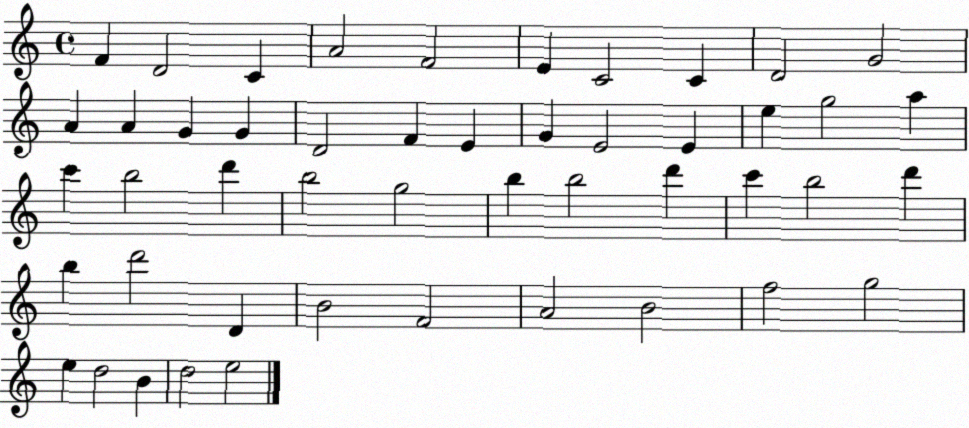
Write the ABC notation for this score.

X:1
T:
M:C
L:1/8
K:C
F2 D4 C2 | A4 F4 | E2 C4 C2 | D4 G4 |
A2 A2 G2 G2 | D4 F2 E2 | G2 E4 E2 | e2 g4 a2 |
c'2 b4 d'2 | b4 g4 | b2 b4 d'2 | c'2 b4 d'2 |
b2 d'4 D2 | B4 F4 | A4 B4 | f4 g4 |
e2 d4 B2 | d4 e4 |]